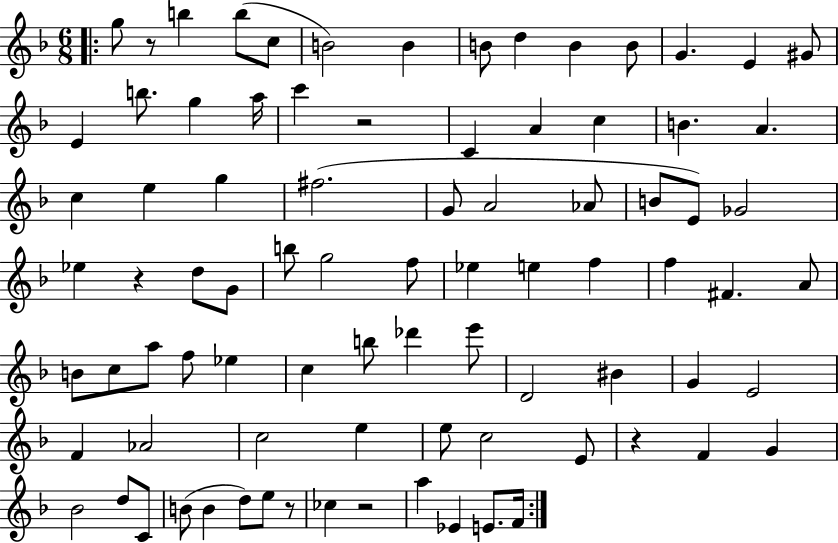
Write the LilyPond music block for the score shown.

{
  \clef treble
  \numericTimeSignature
  \time 6/8
  \key f \major
  \repeat volta 2 { \bar ".|:" g''8 r8 b''4 b''8( c''8 | b'2) b'4 | b'8 d''4 b'4 b'8 | g'4. e'4 gis'8 | \break e'4 b''8. g''4 a''16 | c'''4 r2 | c'4 a'4 c''4 | b'4. a'4. | \break c''4 e''4 g''4 | fis''2.( | g'8 a'2 aes'8 | b'8 e'8) ges'2 | \break ees''4 r4 d''8 g'8 | b''8 g''2 f''8 | ees''4 e''4 f''4 | f''4 fis'4. a'8 | \break b'8 c''8 a''8 f''8 ees''4 | c''4 b''8 des'''4 e'''8 | d'2 bis'4 | g'4 e'2 | \break f'4 aes'2 | c''2 e''4 | e''8 c''2 e'8 | r4 f'4 g'4 | \break bes'2 d''8 c'8 | b'8( b'4 d''8) e''8 r8 | ces''4 r2 | a''4 ees'4 e'8. f'16 | \break }
}